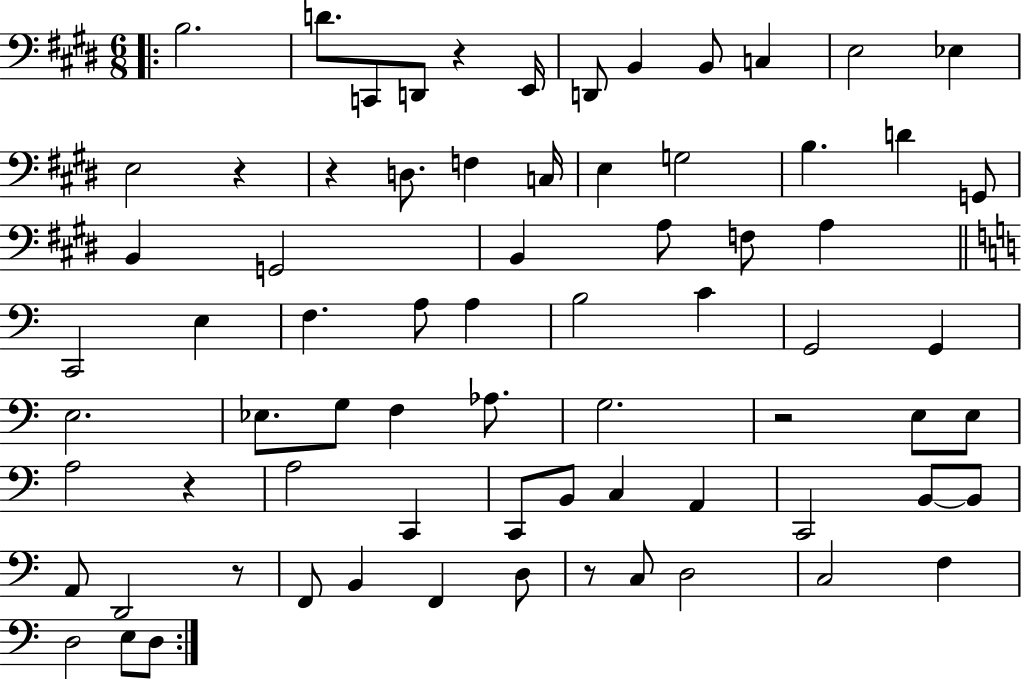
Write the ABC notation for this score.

X:1
T:
M:6/8
L:1/8
K:E clef=bass
|: B,6 | =D3/2 =C,, =D,, z2 E,,/2 | =D,, B,,2 B,, =C,2 | E,4 _E,2 |
E,4 z2 | z2 =D,3/2 =F,2 =C,/2 | E,2 =G,4 | B,3 =D2 =G,, |
B,,2 =G,,4 | B,,2 A, =F, A,2 ||
K:Am clef=bass
C,,4 E,2 | F,3 A, A,2 | B,4 C2 | G,,4 G,,2 |
E,6 | _E,3/2 G, F,2 _A,3/2 | G,6 | z4 E, E, |
A,4 z2 | A,4 C,,2 | C,, B,, C,2 A,,2 | C,,4 B,,- B,, |
A,, D,,4 z | F,, B,,2 F,,2 D, | z C, D,4 | C,4 F,2 |
D,4 E, D, :|